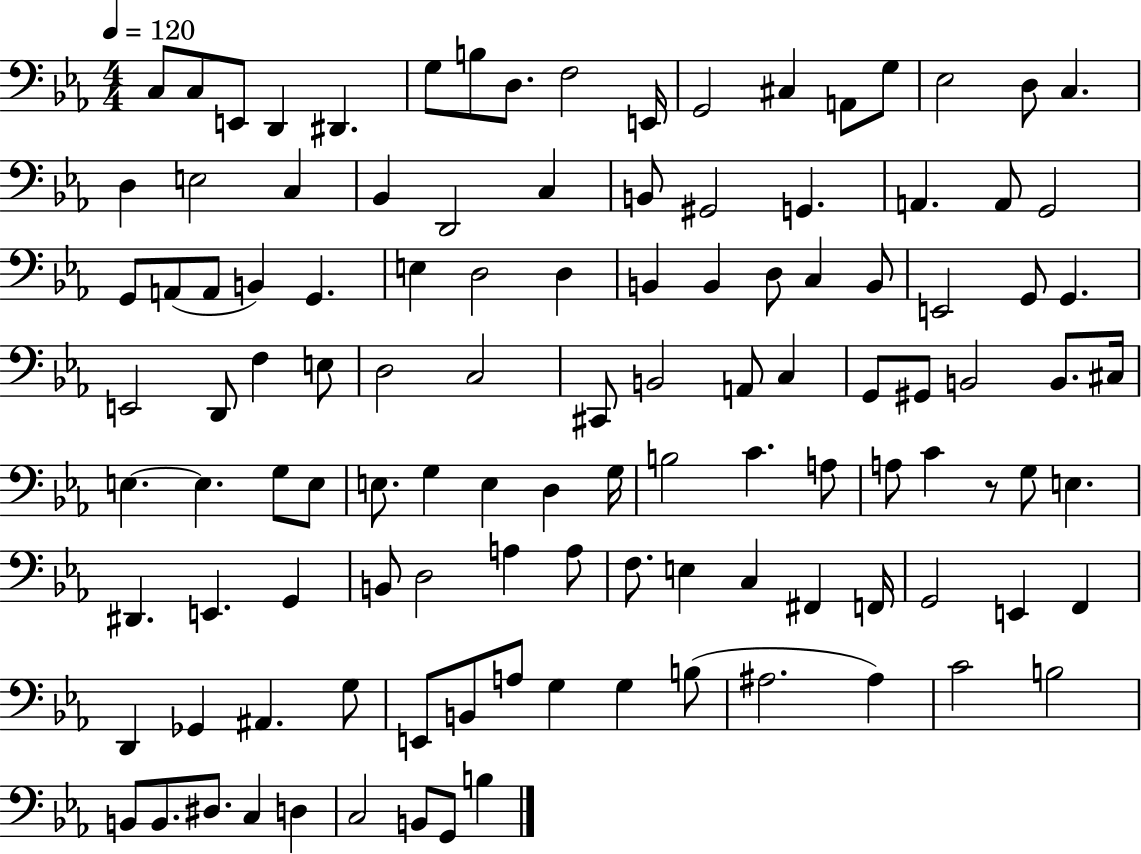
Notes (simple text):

C3/e C3/e E2/e D2/q D#2/q. G3/e B3/e D3/e. F3/h E2/s G2/h C#3/q A2/e G3/e Eb3/h D3/e C3/q. D3/q E3/h C3/q Bb2/q D2/h C3/q B2/e G#2/h G2/q. A2/q. A2/e G2/h G2/e A2/e A2/e B2/q G2/q. E3/q D3/h D3/q B2/q B2/q D3/e C3/q B2/e E2/h G2/e G2/q. E2/h D2/e F3/q E3/e D3/h C3/h C#2/e B2/h A2/e C3/q G2/e G#2/e B2/h B2/e. C#3/s E3/q. E3/q. G3/e E3/e E3/e. G3/q E3/q D3/q G3/s B3/h C4/q. A3/e A3/e C4/q R/e G3/e E3/q. D#2/q. E2/q. G2/q B2/e D3/h A3/q A3/e F3/e. E3/q C3/q F#2/q F2/s G2/h E2/q F2/q D2/q Gb2/q A#2/q. G3/e E2/e B2/e A3/e G3/q G3/q B3/e A#3/h. A#3/q C4/h B3/h B2/e B2/e. D#3/e. C3/q D3/q C3/h B2/e G2/e B3/q